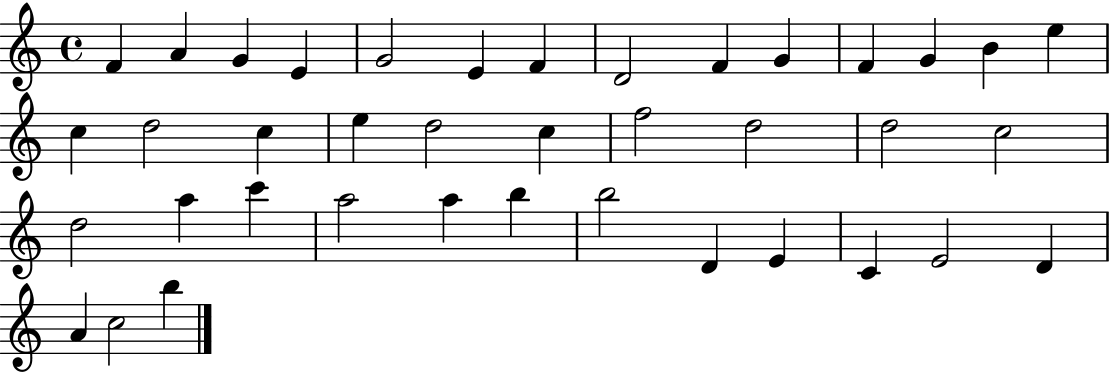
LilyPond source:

{
  \clef treble
  \time 4/4
  \defaultTimeSignature
  \key c \major
  f'4 a'4 g'4 e'4 | g'2 e'4 f'4 | d'2 f'4 g'4 | f'4 g'4 b'4 e''4 | \break c''4 d''2 c''4 | e''4 d''2 c''4 | f''2 d''2 | d''2 c''2 | \break d''2 a''4 c'''4 | a''2 a''4 b''4 | b''2 d'4 e'4 | c'4 e'2 d'4 | \break a'4 c''2 b''4 | \bar "|."
}